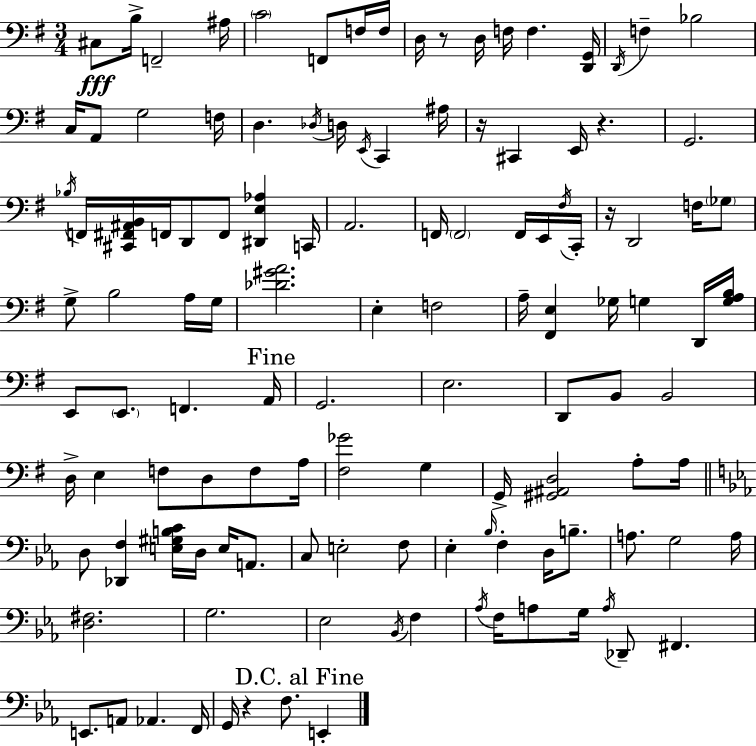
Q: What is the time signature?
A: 3/4